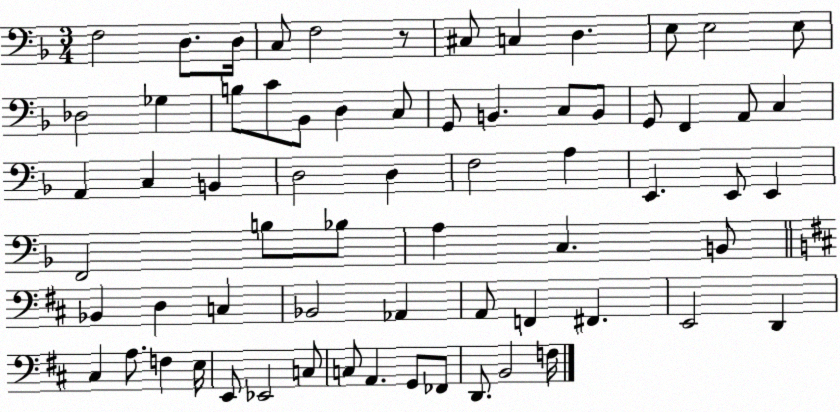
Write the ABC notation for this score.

X:1
T:
M:3/4
L:1/8
K:F clef=bass
F,4 D,3/2 D,/2 | C, F,4 z | ^C, =C,2 D,3 | E, E,4 E, |
_D,4 _G,2 | =B, C _B,, D,2 C, | G,, =B,,3 C, =B,, | G,, F,,2 A,, C,2 |
A,,2 C,2 =B,,2 | D,4 D,2 | F,4 A,2 | E,,3 E,, E,,2 |
F,,4 =B, _B, | A,2 C,3 =B,, ||
K:D clef=bass
_B,,2 D,2 =C,2 | _B,,4 _A,,2 | A,, =F,,2 ^F,,3 | E,,4 D,,2 |
C,2 A,3/2 =F,2 E,/2 | E,, _E,,4 =C, | =C, A,,3 G,, _F,, | D,,3/2 B,,4 =F,/2 |]